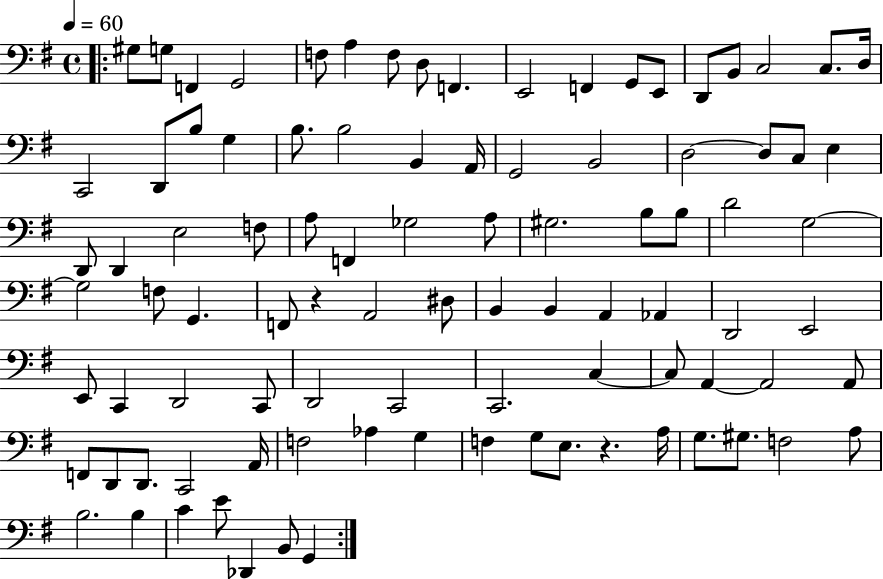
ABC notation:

X:1
T:
M:C
L:1/8
Q:1/4=60
K:G clef=bass
|: ^G, =G, =F,,2 =G,,4 | =F, A,2 =F, D, =F,,3 | E,,4 =F,,2 G,, E,, | D,, B,, C,4 C,3/2 D,/2 |
C,,4 D,, B, G,2 | B,3/2 B,4 B,,2 A,,/2 | G,,4 B,,4 | D,4- D, C, E,2 |
D,, D,,2 E,4 =F, | A, =F,,2 _G,4 A, | ^G,6 B, B, | D4 G,4- |
G,4 =F, G,,3 | =F,, z2 A,,4 ^D, | B,,2 B,,2 A,,2 _A,,2 | D,,4 E,,4 |
E,, C,,2 D,,4 C,, | D,,4 C,,4 | C,,6 C,2- | C, A,,2- A,,4 A,, |
=F,, D,, D,,3/2 C,,4 A,,/2 | =F,4 _A,2 G,2 | =F,2 G, E,3/2 z3 A,/2 | G,3/2 ^G,3/2 =F,4 A, |
B,6 B,2 | C2 E _D,,2 B,, G,,2 :|